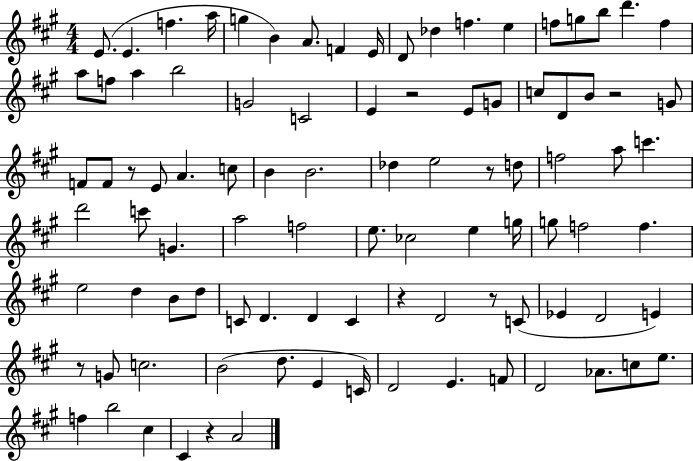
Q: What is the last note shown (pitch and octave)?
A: A4